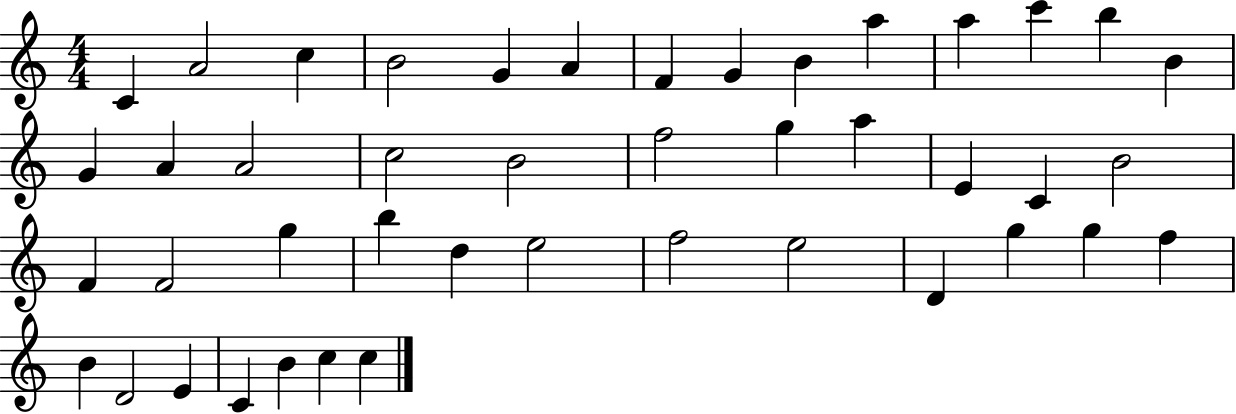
X:1
T:
M:4/4
L:1/8
K:C
C2 A4 c2 | B4 G2 A2 | F2 G2 B2 a2 | a2 c'2 b2 B2 |
G2 A2 A4 | c4 B4 | f4 g2 a2 | E2 C2 B4 |
F2 F4 g2 | b2 d2 e4 | f4 e4 | D2 g2 g2 f2 |
B2 D4 E2 | C2 B2 c2 c2 |]